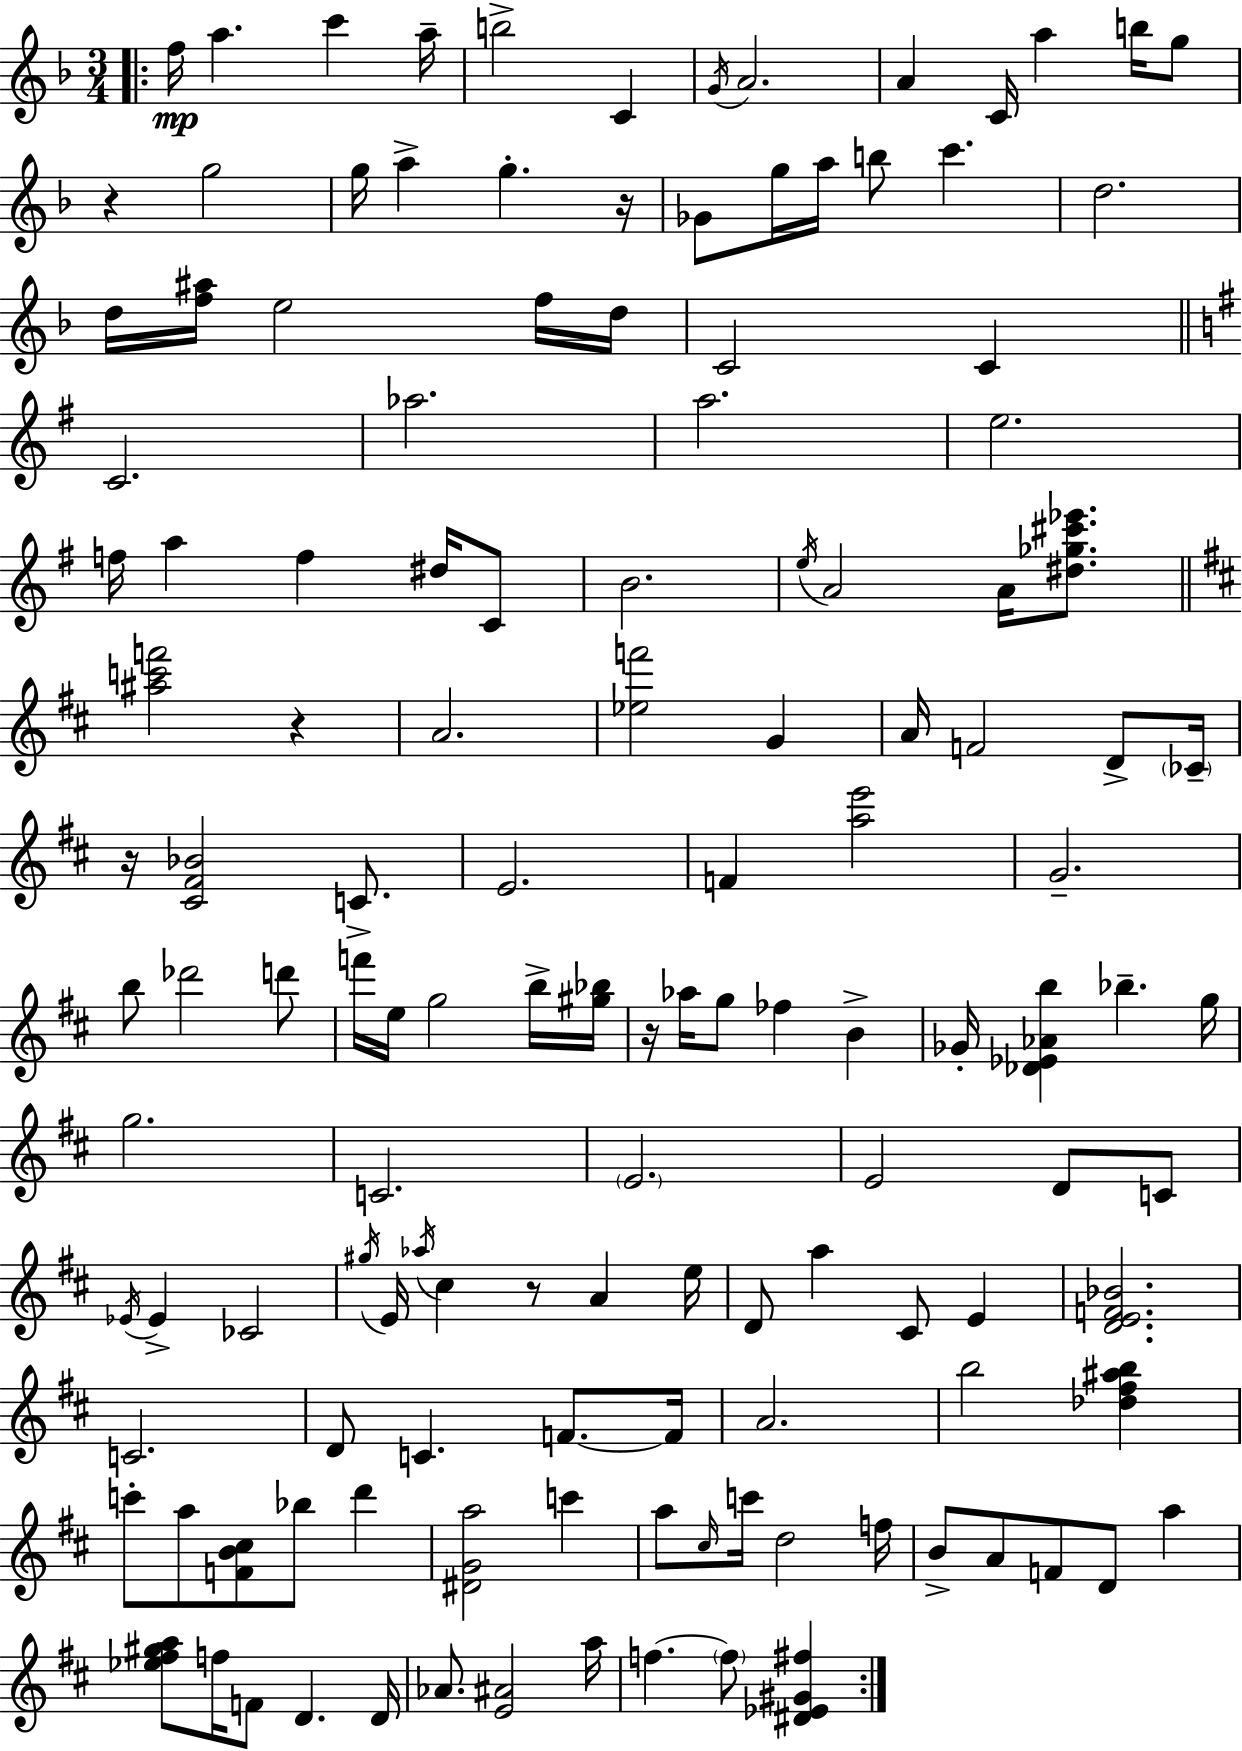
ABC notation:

X:1
T:
M:3/4
L:1/8
K:Dm
|: !mp!f/2 a3 c'2 !tenuto!a/2 | !accent!=b4 C2 | {/G/2} A6 | A2 C/2 a2 =b/2 g |
z2 g4 | g/2 !accent!a2 .g3 z/2 | _G =g/2 a/2 =b c'3 | d6 |
d/2 [f^a]/2 e4 f/2 d/2 | C4 C2 ||
K:G
C6 | _a6 | a6 | e6 |
=f/2 a2 =f2 ^d/2 C | B6 | {/e/2} A4 A/2 [^d_g^c'_e']3/2 ||
K:D
[^a=c'=f']4 z2 | A6 | [_e=f']4 G2 | A/2 =F4 !accent!D !tenuto!_C/2 |
z/2 [CF_B]4 !accent!=C3/2 | E6 | =F2 [ae']4 | !tenuto!G6 |
b _d'4 =d' | =f'/2 e/2 g4 !accent!b/2 [^g_b]/2 | z/2 _a/2 g _f2 !accent!B2 | ._G/2 [_D_E_Ab]2 !tenuto!_b3 =g/2 |
g6 | =C6 | E6 | E4 D =C |
{/_E/2} !accent!_E2 _C4 | {/^g/2} E/2 {/_a/2} c2 z =A2 e/2 | D a2 C E2 | [DE=F_B]6 |
=C6 | D =C3 =F3/2- =F/2 | A6 | b4 [_df^ab]2 |
.=c' a [=FB^c] _b d'2 | [^DGa]4 =c'2 | a {c/2} =c'/2 d4 =f/2 | !accent!B A =F D a2 |
[_ef^ga] =f/2 =F D3 D/2 | _A3/2 [E^A]4 =a/2 | =f3- =f [^D_E^G^f]2 :|